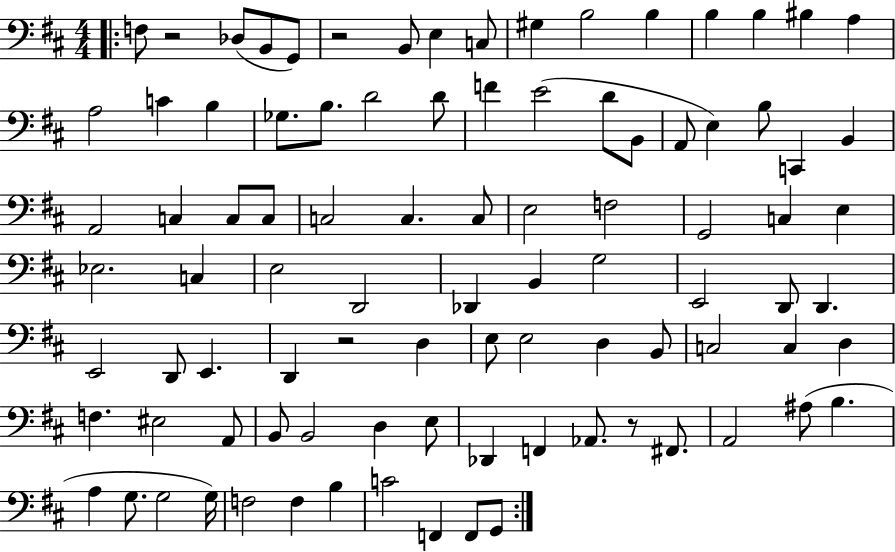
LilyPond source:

{
  \clef bass
  \numericTimeSignature
  \time 4/4
  \key d \major
  \repeat volta 2 { \bar ".|:" f8 r2 des8( b,8 g,8) | r2 b,8 e4 c8 | gis4 b2 b4 | b4 b4 bis4 a4 | \break a2 c'4 b4 | ges8. b8. d'2 d'8 | f'4 e'2( d'8 b,8 | a,8 e4) b8 c,4 b,4 | \break a,2 c4 c8 c8 | c2 c4. c8 | e2 f2 | g,2 c4 e4 | \break ees2. c4 | e2 d,2 | des,4 b,4 g2 | e,2 d,8 d,4. | \break e,2 d,8 e,4. | d,4 r2 d4 | e8 e2 d4 b,8 | c2 c4 d4 | \break f4. eis2 a,8 | b,8 b,2 d4 e8 | des,4 f,4 aes,8. r8 fis,8. | a,2 ais8( b4. | \break a4 g8. g2 g16) | f2 f4 b4 | c'2 f,4 f,8 g,8 | }
}